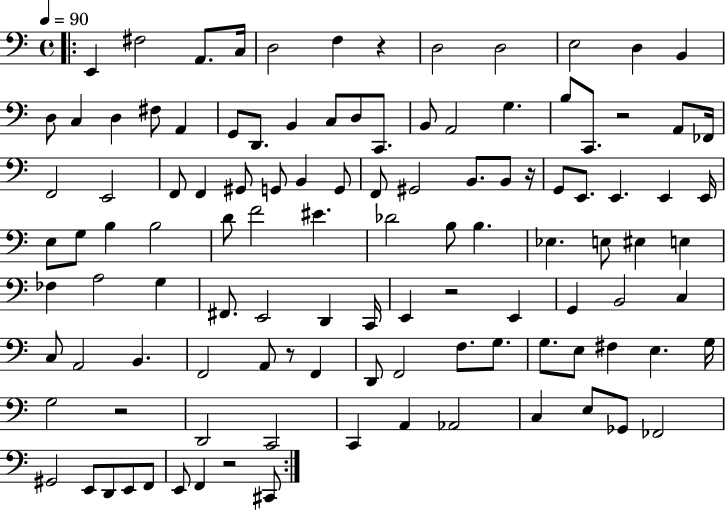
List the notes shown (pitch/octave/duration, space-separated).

E2/q F#3/h A2/e. C3/s D3/h F3/q R/q D3/h D3/h E3/h D3/q B2/q D3/e C3/q D3/q F#3/e A2/q G2/e D2/e. B2/q C3/e D3/e C2/e. B2/e A2/h G3/q. B3/e C2/e. R/h A2/e Fb2/s F2/h E2/h F2/e F2/q G#2/e G2/e B2/q G2/e F2/e G#2/h B2/e. B2/e R/s G2/e E2/e. E2/q. E2/q E2/s E3/e G3/e B3/q B3/h D4/e F4/h E#4/q. Db4/h B3/e B3/q. Eb3/q. E3/e E#3/q E3/q Fb3/q A3/h G3/q F#2/e. E2/h D2/q C2/s E2/q R/h E2/q G2/q B2/h C3/q C3/e A2/h B2/q. F2/h A2/e R/e F2/q D2/e F2/h F3/e. G3/e. G3/e. E3/e F#3/q E3/q. G3/s G3/h R/h D2/h C2/h C2/q A2/q Ab2/h C3/q E3/e Gb2/e Fb2/h G#2/h E2/e D2/e E2/e F2/e E2/e F2/q R/h C#2/e